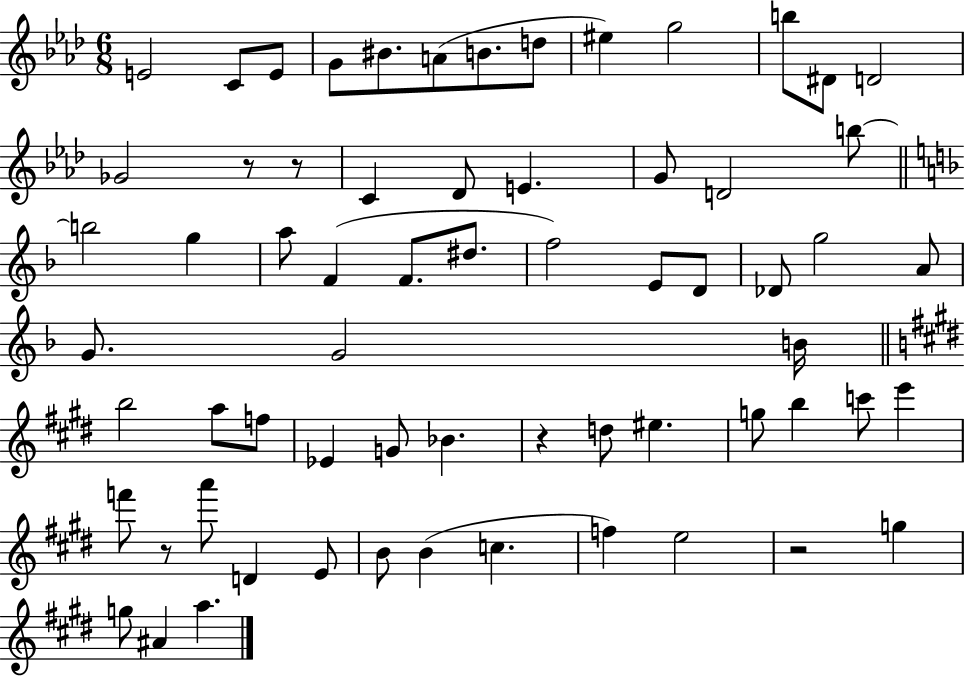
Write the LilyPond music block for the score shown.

{
  \clef treble
  \numericTimeSignature
  \time 6/8
  \key aes \major
  e'2 c'8 e'8 | g'8 bis'8. a'8( b'8. d''8 | eis''4) g''2 | b''8 dis'8 d'2 | \break ges'2 r8 r8 | c'4 des'8 e'4. | g'8 d'2 b''8~ | \bar "||" \break \key f \major b''2 g''4 | a''8 f'4( f'8. dis''8. | f''2) e'8 d'8 | des'8 g''2 a'8 | \break g'8. g'2 b'16 | \bar "||" \break \key e \major b''2 a''8 f''8 | ees'4 g'8 bes'4. | r4 d''8 eis''4. | g''8 b''4 c'''8 e'''4 | \break f'''8 r8 a'''8 d'4 e'8 | b'8 b'4( c''4. | f''4) e''2 | r2 g''4 | \break g''8 ais'4 a''4. | \bar "|."
}